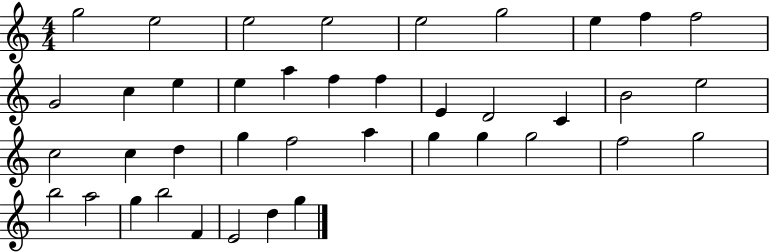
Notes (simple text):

G5/h E5/h E5/h E5/h E5/h G5/h E5/q F5/q F5/h G4/h C5/q E5/q E5/q A5/q F5/q F5/q E4/q D4/h C4/q B4/h E5/h C5/h C5/q D5/q G5/q F5/h A5/q G5/q G5/q G5/h F5/h G5/h B5/h A5/h G5/q B5/h F4/q E4/h D5/q G5/q